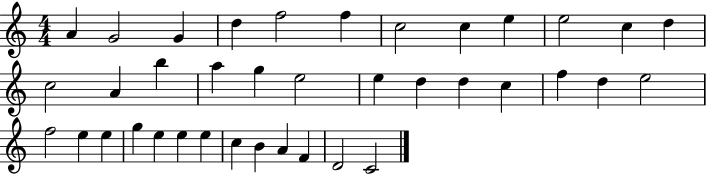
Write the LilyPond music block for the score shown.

{
  \clef treble
  \numericTimeSignature
  \time 4/4
  \key c \major
  a'4 g'2 g'4 | d''4 f''2 f''4 | c''2 c''4 e''4 | e''2 c''4 d''4 | \break c''2 a'4 b''4 | a''4 g''4 e''2 | e''4 d''4 d''4 c''4 | f''4 d''4 e''2 | \break f''2 e''4 e''4 | g''4 e''4 e''4 e''4 | c''4 b'4 a'4 f'4 | d'2 c'2 | \break \bar "|."
}